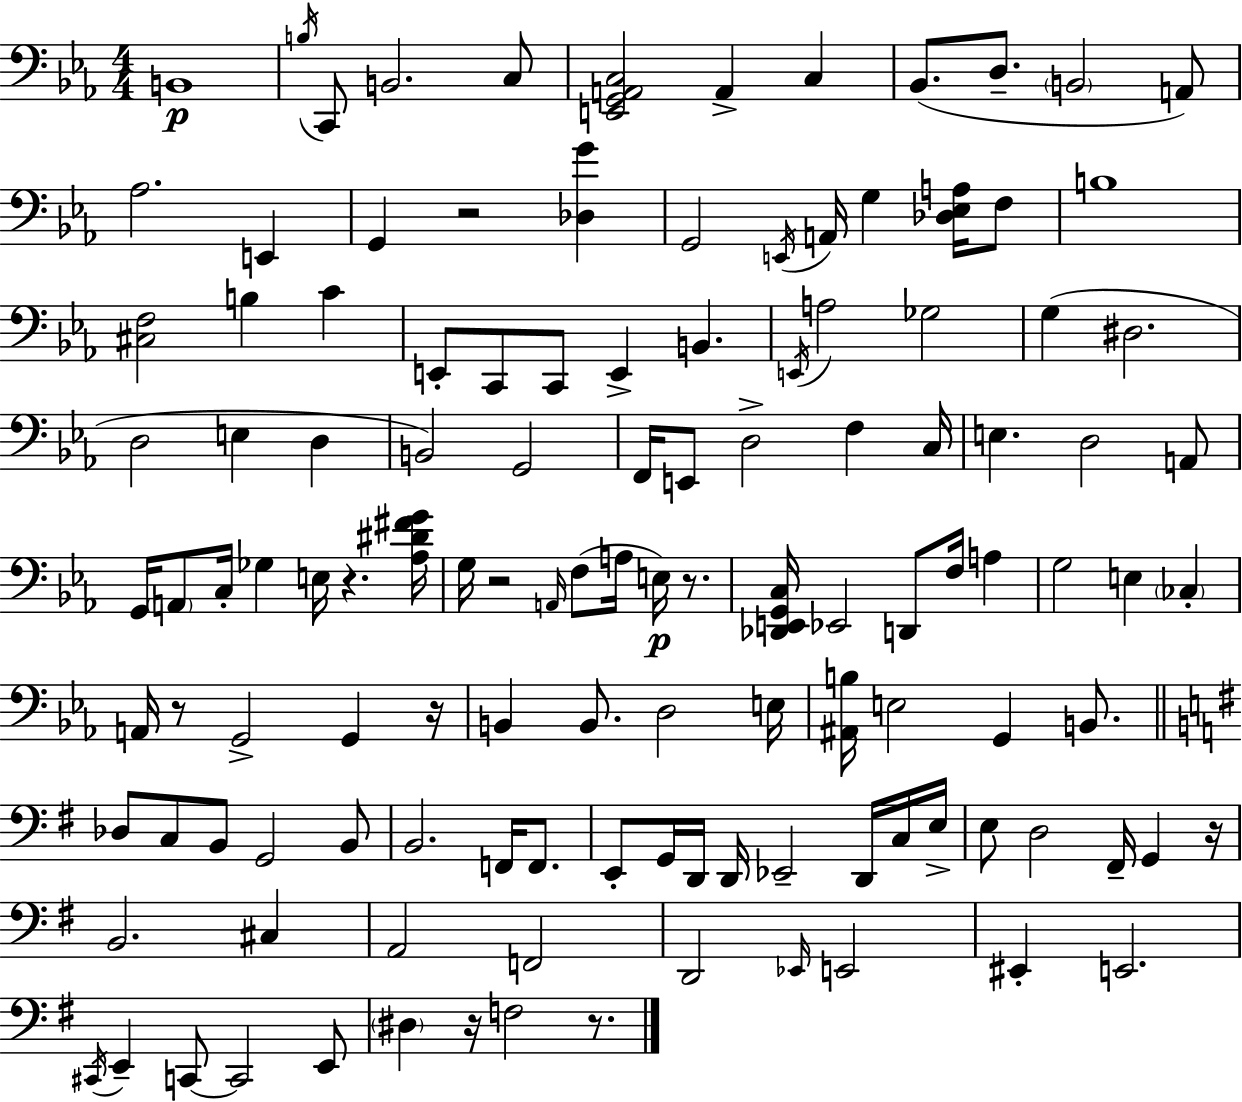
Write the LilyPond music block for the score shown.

{
  \clef bass
  \numericTimeSignature
  \time 4/4
  \key ees \major
  b,1\p | \acciaccatura { b16 } c,8 b,2. c8 | <e, g, a, c>2 a,4-> c4 | bes,8.( d8.-- \parenthesize b,2 a,8) | \break aes2. e,4 | g,4 r2 <des g'>4 | g,2 \acciaccatura { e,16 } a,16 g4 <des ees a>16 f8 | b1 | \break <cis f>2 b4 c'4 | e,8-. c,8 c,8 e,4-> b,4. | \acciaccatura { e,16 } a2 ges2 | g4( dis2. | \break d2 e4 d4 | b,2) g,2 | f,16 e,8 d2-> f4 c16 | e4. d2 a,8 | \break g,16 \parenthesize a,8 c16-. ges4 e16 r4. <aes dis' fis' g'>16 | g16 r2 \grace { a,16 }( f8 a16 e16\p) r8. | <des, e, g, c>16 ees,2 d,8 f16 a4 | g2 e4 \parenthesize ces4-. | \break a,16 r8 g,2-> g,4 r16 | b,4 b,8. d2 e16 | <ais, b>16 e2 g,4 b,8. | \bar "||" \break \key g \major des8 c8 b,8 g,2 b,8 | b,2. f,16 f,8. | e,8-. g,16 d,16 d,16 ees,2-- d,16 c16 e16-> | e8 d2 fis,16-- g,4 r16 | \break b,2. cis4 | a,2 f,2 | d,2 \grace { ees,16 } e,2 | eis,4-. e,2. | \break \acciaccatura { cis,16 } e,4-- c,8~ c,2 e,8 | \parenthesize dis4 r16 f2 r8. | \bar "|."
}